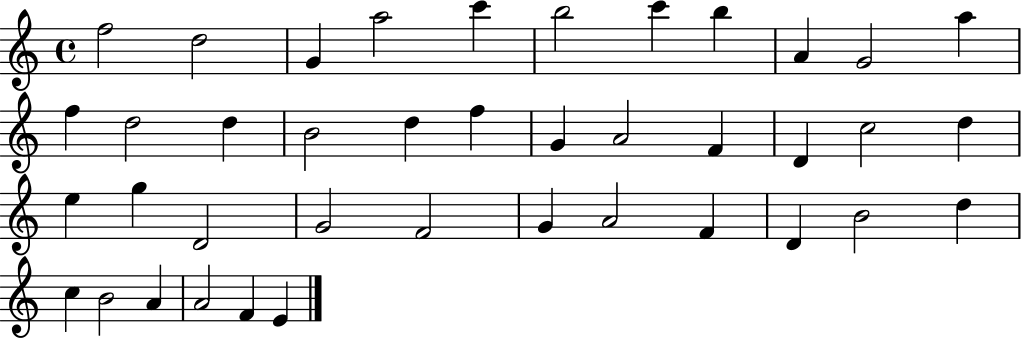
X:1
T:
M:C
L:1/8
K:C
f4 d4 | G2 a4 c'2 | b4 c'2 b2 | A2 G4 a2 |
f2 d4 d2 | B4 d2 f2 | G2 A4 F2 | D2 c4 d2 |
e2 g2 D4 | G4 F4 | G2 A4 F2 | D2 B4 d2 |
c2 B4 A2 | A4 F2 E2 |]